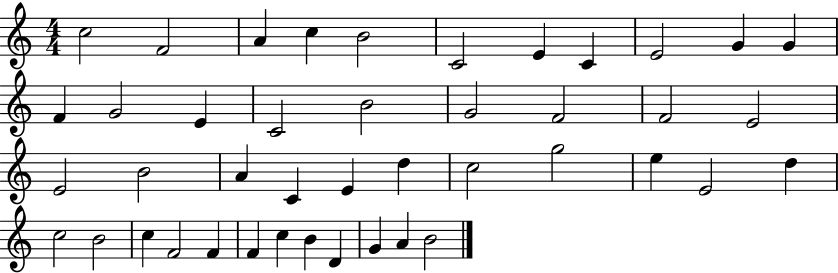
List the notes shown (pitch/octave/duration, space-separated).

C5/h F4/h A4/q C5/q B4/h C4/h E4/q C4/q E4/h G4/q G4/q F4/q G4/h E4/q C4/h B4/h G4/h F4/h F4/h E4/h E4/h B4/h A4/q C4/q E4/q D5/q C5/h G5/h E5/q E4/h D5/q C5/h B4/h C5/q F4/h F4/q F4/q C5/q B4/q D4/q G4/q A4/q B4/h